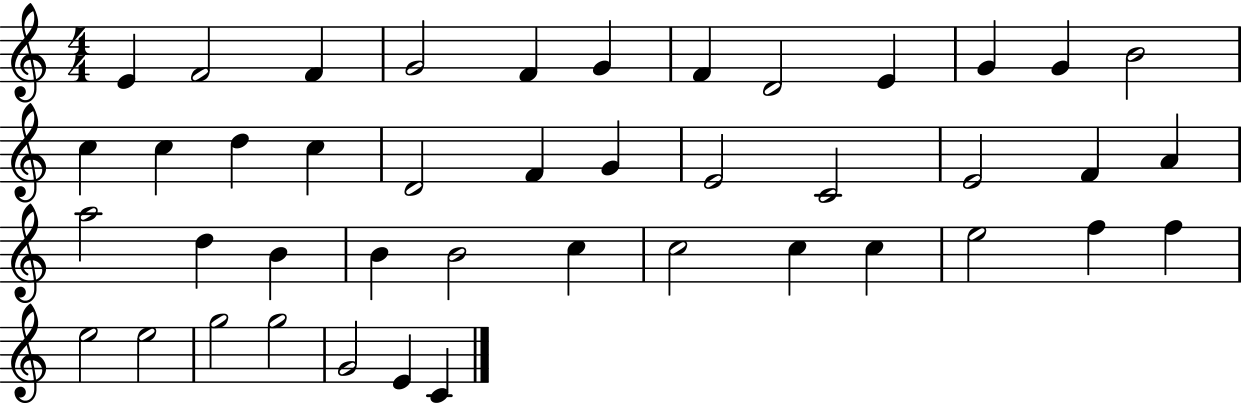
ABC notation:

X:1
T:
M:4/4
L:1/8
K:C
E2 F4 F2 | G4 F2 G2 | F2 D4 E2 | G2 G2 B4 |
c2 c2 d2 c2 | D4 F2 G2 | E4 C4 | E4 F2 A2 |
a4 d2 B2 | B2 B4 c2 | c4 c2 c2 | e4 f2 f2 |
e4 e4 | g4 g4 | G4 E2 C2 |]